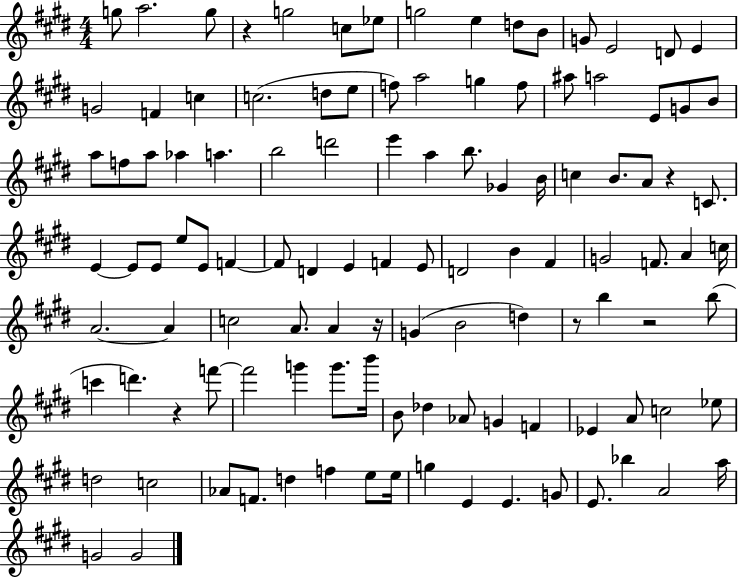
X:1
T:
M:4/4
L:1/8
K:E
=g a6 =g | z2 =g4 =c _e | =g4 e2 =d B | =G E4 =D E2 |
=G4 =F2 =c2 | (=c6 =d e | =f) a4 =g2 =f | ^a =a4 E =G B |
a =f a _a2 =a3 | b4 =d'4 | e'2 a2 b3/2 _G2 B/2 | =c2 B3/2 A z2 =C3/2 |
E2- E E e E =F2- | =F =D2 E2 =F2 E | =D4 B2 F2 | =G4 =F3/2 A2 =c/2 |
A6- A2 | =c4 A3/2 A2 z/2 | (=G2 B4 =d2) | z b2 z4 (b |
=c'2 =d'3) z2 =f'- | =f'4 =g'2 =g'3/2 b'/2 | B _d2 _A =G2 =F2 | _E2 A =c4 _e |
=d4 =c4 | _A =F3/2 =d2 =f2 e e/2 | =g2 E2 E3 =G | E3/2 _b2 A4 a/2 |
=G4 =G4 |]